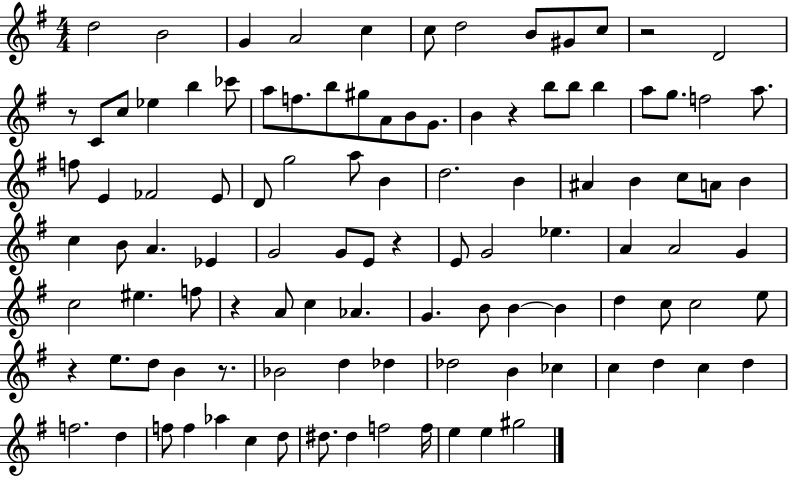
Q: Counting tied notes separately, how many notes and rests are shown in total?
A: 107